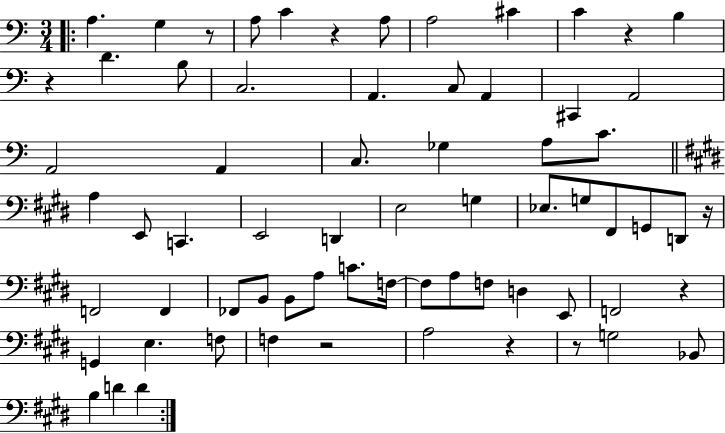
A3/q. G3/q R/e A3/e C4/q R/q A3/e A3/h C#4/q C4/q R/q B3/q R/q D4/q. B3/e C3/h. A2/q. C3/e A2/q C#2/q A2/h A2/h A2/q C3/e. Gb3/q A3/e C4/e. A3/q E2/e C2/q. E2/h D2/q E3/h G3/q Eb3/e. G3/e F#2/e G2/e D2/e R/s F2/h F2/q Fb2/e B2/e B2/e A3/e C4/e. F3/s F3/e A3/e F3/e D3/q E2/e F2/h R/q G2/q E3/q. F3/e F3/q R/h A3/h R/q R/e G3/h Bb2/e B3/q D4/q D4/q